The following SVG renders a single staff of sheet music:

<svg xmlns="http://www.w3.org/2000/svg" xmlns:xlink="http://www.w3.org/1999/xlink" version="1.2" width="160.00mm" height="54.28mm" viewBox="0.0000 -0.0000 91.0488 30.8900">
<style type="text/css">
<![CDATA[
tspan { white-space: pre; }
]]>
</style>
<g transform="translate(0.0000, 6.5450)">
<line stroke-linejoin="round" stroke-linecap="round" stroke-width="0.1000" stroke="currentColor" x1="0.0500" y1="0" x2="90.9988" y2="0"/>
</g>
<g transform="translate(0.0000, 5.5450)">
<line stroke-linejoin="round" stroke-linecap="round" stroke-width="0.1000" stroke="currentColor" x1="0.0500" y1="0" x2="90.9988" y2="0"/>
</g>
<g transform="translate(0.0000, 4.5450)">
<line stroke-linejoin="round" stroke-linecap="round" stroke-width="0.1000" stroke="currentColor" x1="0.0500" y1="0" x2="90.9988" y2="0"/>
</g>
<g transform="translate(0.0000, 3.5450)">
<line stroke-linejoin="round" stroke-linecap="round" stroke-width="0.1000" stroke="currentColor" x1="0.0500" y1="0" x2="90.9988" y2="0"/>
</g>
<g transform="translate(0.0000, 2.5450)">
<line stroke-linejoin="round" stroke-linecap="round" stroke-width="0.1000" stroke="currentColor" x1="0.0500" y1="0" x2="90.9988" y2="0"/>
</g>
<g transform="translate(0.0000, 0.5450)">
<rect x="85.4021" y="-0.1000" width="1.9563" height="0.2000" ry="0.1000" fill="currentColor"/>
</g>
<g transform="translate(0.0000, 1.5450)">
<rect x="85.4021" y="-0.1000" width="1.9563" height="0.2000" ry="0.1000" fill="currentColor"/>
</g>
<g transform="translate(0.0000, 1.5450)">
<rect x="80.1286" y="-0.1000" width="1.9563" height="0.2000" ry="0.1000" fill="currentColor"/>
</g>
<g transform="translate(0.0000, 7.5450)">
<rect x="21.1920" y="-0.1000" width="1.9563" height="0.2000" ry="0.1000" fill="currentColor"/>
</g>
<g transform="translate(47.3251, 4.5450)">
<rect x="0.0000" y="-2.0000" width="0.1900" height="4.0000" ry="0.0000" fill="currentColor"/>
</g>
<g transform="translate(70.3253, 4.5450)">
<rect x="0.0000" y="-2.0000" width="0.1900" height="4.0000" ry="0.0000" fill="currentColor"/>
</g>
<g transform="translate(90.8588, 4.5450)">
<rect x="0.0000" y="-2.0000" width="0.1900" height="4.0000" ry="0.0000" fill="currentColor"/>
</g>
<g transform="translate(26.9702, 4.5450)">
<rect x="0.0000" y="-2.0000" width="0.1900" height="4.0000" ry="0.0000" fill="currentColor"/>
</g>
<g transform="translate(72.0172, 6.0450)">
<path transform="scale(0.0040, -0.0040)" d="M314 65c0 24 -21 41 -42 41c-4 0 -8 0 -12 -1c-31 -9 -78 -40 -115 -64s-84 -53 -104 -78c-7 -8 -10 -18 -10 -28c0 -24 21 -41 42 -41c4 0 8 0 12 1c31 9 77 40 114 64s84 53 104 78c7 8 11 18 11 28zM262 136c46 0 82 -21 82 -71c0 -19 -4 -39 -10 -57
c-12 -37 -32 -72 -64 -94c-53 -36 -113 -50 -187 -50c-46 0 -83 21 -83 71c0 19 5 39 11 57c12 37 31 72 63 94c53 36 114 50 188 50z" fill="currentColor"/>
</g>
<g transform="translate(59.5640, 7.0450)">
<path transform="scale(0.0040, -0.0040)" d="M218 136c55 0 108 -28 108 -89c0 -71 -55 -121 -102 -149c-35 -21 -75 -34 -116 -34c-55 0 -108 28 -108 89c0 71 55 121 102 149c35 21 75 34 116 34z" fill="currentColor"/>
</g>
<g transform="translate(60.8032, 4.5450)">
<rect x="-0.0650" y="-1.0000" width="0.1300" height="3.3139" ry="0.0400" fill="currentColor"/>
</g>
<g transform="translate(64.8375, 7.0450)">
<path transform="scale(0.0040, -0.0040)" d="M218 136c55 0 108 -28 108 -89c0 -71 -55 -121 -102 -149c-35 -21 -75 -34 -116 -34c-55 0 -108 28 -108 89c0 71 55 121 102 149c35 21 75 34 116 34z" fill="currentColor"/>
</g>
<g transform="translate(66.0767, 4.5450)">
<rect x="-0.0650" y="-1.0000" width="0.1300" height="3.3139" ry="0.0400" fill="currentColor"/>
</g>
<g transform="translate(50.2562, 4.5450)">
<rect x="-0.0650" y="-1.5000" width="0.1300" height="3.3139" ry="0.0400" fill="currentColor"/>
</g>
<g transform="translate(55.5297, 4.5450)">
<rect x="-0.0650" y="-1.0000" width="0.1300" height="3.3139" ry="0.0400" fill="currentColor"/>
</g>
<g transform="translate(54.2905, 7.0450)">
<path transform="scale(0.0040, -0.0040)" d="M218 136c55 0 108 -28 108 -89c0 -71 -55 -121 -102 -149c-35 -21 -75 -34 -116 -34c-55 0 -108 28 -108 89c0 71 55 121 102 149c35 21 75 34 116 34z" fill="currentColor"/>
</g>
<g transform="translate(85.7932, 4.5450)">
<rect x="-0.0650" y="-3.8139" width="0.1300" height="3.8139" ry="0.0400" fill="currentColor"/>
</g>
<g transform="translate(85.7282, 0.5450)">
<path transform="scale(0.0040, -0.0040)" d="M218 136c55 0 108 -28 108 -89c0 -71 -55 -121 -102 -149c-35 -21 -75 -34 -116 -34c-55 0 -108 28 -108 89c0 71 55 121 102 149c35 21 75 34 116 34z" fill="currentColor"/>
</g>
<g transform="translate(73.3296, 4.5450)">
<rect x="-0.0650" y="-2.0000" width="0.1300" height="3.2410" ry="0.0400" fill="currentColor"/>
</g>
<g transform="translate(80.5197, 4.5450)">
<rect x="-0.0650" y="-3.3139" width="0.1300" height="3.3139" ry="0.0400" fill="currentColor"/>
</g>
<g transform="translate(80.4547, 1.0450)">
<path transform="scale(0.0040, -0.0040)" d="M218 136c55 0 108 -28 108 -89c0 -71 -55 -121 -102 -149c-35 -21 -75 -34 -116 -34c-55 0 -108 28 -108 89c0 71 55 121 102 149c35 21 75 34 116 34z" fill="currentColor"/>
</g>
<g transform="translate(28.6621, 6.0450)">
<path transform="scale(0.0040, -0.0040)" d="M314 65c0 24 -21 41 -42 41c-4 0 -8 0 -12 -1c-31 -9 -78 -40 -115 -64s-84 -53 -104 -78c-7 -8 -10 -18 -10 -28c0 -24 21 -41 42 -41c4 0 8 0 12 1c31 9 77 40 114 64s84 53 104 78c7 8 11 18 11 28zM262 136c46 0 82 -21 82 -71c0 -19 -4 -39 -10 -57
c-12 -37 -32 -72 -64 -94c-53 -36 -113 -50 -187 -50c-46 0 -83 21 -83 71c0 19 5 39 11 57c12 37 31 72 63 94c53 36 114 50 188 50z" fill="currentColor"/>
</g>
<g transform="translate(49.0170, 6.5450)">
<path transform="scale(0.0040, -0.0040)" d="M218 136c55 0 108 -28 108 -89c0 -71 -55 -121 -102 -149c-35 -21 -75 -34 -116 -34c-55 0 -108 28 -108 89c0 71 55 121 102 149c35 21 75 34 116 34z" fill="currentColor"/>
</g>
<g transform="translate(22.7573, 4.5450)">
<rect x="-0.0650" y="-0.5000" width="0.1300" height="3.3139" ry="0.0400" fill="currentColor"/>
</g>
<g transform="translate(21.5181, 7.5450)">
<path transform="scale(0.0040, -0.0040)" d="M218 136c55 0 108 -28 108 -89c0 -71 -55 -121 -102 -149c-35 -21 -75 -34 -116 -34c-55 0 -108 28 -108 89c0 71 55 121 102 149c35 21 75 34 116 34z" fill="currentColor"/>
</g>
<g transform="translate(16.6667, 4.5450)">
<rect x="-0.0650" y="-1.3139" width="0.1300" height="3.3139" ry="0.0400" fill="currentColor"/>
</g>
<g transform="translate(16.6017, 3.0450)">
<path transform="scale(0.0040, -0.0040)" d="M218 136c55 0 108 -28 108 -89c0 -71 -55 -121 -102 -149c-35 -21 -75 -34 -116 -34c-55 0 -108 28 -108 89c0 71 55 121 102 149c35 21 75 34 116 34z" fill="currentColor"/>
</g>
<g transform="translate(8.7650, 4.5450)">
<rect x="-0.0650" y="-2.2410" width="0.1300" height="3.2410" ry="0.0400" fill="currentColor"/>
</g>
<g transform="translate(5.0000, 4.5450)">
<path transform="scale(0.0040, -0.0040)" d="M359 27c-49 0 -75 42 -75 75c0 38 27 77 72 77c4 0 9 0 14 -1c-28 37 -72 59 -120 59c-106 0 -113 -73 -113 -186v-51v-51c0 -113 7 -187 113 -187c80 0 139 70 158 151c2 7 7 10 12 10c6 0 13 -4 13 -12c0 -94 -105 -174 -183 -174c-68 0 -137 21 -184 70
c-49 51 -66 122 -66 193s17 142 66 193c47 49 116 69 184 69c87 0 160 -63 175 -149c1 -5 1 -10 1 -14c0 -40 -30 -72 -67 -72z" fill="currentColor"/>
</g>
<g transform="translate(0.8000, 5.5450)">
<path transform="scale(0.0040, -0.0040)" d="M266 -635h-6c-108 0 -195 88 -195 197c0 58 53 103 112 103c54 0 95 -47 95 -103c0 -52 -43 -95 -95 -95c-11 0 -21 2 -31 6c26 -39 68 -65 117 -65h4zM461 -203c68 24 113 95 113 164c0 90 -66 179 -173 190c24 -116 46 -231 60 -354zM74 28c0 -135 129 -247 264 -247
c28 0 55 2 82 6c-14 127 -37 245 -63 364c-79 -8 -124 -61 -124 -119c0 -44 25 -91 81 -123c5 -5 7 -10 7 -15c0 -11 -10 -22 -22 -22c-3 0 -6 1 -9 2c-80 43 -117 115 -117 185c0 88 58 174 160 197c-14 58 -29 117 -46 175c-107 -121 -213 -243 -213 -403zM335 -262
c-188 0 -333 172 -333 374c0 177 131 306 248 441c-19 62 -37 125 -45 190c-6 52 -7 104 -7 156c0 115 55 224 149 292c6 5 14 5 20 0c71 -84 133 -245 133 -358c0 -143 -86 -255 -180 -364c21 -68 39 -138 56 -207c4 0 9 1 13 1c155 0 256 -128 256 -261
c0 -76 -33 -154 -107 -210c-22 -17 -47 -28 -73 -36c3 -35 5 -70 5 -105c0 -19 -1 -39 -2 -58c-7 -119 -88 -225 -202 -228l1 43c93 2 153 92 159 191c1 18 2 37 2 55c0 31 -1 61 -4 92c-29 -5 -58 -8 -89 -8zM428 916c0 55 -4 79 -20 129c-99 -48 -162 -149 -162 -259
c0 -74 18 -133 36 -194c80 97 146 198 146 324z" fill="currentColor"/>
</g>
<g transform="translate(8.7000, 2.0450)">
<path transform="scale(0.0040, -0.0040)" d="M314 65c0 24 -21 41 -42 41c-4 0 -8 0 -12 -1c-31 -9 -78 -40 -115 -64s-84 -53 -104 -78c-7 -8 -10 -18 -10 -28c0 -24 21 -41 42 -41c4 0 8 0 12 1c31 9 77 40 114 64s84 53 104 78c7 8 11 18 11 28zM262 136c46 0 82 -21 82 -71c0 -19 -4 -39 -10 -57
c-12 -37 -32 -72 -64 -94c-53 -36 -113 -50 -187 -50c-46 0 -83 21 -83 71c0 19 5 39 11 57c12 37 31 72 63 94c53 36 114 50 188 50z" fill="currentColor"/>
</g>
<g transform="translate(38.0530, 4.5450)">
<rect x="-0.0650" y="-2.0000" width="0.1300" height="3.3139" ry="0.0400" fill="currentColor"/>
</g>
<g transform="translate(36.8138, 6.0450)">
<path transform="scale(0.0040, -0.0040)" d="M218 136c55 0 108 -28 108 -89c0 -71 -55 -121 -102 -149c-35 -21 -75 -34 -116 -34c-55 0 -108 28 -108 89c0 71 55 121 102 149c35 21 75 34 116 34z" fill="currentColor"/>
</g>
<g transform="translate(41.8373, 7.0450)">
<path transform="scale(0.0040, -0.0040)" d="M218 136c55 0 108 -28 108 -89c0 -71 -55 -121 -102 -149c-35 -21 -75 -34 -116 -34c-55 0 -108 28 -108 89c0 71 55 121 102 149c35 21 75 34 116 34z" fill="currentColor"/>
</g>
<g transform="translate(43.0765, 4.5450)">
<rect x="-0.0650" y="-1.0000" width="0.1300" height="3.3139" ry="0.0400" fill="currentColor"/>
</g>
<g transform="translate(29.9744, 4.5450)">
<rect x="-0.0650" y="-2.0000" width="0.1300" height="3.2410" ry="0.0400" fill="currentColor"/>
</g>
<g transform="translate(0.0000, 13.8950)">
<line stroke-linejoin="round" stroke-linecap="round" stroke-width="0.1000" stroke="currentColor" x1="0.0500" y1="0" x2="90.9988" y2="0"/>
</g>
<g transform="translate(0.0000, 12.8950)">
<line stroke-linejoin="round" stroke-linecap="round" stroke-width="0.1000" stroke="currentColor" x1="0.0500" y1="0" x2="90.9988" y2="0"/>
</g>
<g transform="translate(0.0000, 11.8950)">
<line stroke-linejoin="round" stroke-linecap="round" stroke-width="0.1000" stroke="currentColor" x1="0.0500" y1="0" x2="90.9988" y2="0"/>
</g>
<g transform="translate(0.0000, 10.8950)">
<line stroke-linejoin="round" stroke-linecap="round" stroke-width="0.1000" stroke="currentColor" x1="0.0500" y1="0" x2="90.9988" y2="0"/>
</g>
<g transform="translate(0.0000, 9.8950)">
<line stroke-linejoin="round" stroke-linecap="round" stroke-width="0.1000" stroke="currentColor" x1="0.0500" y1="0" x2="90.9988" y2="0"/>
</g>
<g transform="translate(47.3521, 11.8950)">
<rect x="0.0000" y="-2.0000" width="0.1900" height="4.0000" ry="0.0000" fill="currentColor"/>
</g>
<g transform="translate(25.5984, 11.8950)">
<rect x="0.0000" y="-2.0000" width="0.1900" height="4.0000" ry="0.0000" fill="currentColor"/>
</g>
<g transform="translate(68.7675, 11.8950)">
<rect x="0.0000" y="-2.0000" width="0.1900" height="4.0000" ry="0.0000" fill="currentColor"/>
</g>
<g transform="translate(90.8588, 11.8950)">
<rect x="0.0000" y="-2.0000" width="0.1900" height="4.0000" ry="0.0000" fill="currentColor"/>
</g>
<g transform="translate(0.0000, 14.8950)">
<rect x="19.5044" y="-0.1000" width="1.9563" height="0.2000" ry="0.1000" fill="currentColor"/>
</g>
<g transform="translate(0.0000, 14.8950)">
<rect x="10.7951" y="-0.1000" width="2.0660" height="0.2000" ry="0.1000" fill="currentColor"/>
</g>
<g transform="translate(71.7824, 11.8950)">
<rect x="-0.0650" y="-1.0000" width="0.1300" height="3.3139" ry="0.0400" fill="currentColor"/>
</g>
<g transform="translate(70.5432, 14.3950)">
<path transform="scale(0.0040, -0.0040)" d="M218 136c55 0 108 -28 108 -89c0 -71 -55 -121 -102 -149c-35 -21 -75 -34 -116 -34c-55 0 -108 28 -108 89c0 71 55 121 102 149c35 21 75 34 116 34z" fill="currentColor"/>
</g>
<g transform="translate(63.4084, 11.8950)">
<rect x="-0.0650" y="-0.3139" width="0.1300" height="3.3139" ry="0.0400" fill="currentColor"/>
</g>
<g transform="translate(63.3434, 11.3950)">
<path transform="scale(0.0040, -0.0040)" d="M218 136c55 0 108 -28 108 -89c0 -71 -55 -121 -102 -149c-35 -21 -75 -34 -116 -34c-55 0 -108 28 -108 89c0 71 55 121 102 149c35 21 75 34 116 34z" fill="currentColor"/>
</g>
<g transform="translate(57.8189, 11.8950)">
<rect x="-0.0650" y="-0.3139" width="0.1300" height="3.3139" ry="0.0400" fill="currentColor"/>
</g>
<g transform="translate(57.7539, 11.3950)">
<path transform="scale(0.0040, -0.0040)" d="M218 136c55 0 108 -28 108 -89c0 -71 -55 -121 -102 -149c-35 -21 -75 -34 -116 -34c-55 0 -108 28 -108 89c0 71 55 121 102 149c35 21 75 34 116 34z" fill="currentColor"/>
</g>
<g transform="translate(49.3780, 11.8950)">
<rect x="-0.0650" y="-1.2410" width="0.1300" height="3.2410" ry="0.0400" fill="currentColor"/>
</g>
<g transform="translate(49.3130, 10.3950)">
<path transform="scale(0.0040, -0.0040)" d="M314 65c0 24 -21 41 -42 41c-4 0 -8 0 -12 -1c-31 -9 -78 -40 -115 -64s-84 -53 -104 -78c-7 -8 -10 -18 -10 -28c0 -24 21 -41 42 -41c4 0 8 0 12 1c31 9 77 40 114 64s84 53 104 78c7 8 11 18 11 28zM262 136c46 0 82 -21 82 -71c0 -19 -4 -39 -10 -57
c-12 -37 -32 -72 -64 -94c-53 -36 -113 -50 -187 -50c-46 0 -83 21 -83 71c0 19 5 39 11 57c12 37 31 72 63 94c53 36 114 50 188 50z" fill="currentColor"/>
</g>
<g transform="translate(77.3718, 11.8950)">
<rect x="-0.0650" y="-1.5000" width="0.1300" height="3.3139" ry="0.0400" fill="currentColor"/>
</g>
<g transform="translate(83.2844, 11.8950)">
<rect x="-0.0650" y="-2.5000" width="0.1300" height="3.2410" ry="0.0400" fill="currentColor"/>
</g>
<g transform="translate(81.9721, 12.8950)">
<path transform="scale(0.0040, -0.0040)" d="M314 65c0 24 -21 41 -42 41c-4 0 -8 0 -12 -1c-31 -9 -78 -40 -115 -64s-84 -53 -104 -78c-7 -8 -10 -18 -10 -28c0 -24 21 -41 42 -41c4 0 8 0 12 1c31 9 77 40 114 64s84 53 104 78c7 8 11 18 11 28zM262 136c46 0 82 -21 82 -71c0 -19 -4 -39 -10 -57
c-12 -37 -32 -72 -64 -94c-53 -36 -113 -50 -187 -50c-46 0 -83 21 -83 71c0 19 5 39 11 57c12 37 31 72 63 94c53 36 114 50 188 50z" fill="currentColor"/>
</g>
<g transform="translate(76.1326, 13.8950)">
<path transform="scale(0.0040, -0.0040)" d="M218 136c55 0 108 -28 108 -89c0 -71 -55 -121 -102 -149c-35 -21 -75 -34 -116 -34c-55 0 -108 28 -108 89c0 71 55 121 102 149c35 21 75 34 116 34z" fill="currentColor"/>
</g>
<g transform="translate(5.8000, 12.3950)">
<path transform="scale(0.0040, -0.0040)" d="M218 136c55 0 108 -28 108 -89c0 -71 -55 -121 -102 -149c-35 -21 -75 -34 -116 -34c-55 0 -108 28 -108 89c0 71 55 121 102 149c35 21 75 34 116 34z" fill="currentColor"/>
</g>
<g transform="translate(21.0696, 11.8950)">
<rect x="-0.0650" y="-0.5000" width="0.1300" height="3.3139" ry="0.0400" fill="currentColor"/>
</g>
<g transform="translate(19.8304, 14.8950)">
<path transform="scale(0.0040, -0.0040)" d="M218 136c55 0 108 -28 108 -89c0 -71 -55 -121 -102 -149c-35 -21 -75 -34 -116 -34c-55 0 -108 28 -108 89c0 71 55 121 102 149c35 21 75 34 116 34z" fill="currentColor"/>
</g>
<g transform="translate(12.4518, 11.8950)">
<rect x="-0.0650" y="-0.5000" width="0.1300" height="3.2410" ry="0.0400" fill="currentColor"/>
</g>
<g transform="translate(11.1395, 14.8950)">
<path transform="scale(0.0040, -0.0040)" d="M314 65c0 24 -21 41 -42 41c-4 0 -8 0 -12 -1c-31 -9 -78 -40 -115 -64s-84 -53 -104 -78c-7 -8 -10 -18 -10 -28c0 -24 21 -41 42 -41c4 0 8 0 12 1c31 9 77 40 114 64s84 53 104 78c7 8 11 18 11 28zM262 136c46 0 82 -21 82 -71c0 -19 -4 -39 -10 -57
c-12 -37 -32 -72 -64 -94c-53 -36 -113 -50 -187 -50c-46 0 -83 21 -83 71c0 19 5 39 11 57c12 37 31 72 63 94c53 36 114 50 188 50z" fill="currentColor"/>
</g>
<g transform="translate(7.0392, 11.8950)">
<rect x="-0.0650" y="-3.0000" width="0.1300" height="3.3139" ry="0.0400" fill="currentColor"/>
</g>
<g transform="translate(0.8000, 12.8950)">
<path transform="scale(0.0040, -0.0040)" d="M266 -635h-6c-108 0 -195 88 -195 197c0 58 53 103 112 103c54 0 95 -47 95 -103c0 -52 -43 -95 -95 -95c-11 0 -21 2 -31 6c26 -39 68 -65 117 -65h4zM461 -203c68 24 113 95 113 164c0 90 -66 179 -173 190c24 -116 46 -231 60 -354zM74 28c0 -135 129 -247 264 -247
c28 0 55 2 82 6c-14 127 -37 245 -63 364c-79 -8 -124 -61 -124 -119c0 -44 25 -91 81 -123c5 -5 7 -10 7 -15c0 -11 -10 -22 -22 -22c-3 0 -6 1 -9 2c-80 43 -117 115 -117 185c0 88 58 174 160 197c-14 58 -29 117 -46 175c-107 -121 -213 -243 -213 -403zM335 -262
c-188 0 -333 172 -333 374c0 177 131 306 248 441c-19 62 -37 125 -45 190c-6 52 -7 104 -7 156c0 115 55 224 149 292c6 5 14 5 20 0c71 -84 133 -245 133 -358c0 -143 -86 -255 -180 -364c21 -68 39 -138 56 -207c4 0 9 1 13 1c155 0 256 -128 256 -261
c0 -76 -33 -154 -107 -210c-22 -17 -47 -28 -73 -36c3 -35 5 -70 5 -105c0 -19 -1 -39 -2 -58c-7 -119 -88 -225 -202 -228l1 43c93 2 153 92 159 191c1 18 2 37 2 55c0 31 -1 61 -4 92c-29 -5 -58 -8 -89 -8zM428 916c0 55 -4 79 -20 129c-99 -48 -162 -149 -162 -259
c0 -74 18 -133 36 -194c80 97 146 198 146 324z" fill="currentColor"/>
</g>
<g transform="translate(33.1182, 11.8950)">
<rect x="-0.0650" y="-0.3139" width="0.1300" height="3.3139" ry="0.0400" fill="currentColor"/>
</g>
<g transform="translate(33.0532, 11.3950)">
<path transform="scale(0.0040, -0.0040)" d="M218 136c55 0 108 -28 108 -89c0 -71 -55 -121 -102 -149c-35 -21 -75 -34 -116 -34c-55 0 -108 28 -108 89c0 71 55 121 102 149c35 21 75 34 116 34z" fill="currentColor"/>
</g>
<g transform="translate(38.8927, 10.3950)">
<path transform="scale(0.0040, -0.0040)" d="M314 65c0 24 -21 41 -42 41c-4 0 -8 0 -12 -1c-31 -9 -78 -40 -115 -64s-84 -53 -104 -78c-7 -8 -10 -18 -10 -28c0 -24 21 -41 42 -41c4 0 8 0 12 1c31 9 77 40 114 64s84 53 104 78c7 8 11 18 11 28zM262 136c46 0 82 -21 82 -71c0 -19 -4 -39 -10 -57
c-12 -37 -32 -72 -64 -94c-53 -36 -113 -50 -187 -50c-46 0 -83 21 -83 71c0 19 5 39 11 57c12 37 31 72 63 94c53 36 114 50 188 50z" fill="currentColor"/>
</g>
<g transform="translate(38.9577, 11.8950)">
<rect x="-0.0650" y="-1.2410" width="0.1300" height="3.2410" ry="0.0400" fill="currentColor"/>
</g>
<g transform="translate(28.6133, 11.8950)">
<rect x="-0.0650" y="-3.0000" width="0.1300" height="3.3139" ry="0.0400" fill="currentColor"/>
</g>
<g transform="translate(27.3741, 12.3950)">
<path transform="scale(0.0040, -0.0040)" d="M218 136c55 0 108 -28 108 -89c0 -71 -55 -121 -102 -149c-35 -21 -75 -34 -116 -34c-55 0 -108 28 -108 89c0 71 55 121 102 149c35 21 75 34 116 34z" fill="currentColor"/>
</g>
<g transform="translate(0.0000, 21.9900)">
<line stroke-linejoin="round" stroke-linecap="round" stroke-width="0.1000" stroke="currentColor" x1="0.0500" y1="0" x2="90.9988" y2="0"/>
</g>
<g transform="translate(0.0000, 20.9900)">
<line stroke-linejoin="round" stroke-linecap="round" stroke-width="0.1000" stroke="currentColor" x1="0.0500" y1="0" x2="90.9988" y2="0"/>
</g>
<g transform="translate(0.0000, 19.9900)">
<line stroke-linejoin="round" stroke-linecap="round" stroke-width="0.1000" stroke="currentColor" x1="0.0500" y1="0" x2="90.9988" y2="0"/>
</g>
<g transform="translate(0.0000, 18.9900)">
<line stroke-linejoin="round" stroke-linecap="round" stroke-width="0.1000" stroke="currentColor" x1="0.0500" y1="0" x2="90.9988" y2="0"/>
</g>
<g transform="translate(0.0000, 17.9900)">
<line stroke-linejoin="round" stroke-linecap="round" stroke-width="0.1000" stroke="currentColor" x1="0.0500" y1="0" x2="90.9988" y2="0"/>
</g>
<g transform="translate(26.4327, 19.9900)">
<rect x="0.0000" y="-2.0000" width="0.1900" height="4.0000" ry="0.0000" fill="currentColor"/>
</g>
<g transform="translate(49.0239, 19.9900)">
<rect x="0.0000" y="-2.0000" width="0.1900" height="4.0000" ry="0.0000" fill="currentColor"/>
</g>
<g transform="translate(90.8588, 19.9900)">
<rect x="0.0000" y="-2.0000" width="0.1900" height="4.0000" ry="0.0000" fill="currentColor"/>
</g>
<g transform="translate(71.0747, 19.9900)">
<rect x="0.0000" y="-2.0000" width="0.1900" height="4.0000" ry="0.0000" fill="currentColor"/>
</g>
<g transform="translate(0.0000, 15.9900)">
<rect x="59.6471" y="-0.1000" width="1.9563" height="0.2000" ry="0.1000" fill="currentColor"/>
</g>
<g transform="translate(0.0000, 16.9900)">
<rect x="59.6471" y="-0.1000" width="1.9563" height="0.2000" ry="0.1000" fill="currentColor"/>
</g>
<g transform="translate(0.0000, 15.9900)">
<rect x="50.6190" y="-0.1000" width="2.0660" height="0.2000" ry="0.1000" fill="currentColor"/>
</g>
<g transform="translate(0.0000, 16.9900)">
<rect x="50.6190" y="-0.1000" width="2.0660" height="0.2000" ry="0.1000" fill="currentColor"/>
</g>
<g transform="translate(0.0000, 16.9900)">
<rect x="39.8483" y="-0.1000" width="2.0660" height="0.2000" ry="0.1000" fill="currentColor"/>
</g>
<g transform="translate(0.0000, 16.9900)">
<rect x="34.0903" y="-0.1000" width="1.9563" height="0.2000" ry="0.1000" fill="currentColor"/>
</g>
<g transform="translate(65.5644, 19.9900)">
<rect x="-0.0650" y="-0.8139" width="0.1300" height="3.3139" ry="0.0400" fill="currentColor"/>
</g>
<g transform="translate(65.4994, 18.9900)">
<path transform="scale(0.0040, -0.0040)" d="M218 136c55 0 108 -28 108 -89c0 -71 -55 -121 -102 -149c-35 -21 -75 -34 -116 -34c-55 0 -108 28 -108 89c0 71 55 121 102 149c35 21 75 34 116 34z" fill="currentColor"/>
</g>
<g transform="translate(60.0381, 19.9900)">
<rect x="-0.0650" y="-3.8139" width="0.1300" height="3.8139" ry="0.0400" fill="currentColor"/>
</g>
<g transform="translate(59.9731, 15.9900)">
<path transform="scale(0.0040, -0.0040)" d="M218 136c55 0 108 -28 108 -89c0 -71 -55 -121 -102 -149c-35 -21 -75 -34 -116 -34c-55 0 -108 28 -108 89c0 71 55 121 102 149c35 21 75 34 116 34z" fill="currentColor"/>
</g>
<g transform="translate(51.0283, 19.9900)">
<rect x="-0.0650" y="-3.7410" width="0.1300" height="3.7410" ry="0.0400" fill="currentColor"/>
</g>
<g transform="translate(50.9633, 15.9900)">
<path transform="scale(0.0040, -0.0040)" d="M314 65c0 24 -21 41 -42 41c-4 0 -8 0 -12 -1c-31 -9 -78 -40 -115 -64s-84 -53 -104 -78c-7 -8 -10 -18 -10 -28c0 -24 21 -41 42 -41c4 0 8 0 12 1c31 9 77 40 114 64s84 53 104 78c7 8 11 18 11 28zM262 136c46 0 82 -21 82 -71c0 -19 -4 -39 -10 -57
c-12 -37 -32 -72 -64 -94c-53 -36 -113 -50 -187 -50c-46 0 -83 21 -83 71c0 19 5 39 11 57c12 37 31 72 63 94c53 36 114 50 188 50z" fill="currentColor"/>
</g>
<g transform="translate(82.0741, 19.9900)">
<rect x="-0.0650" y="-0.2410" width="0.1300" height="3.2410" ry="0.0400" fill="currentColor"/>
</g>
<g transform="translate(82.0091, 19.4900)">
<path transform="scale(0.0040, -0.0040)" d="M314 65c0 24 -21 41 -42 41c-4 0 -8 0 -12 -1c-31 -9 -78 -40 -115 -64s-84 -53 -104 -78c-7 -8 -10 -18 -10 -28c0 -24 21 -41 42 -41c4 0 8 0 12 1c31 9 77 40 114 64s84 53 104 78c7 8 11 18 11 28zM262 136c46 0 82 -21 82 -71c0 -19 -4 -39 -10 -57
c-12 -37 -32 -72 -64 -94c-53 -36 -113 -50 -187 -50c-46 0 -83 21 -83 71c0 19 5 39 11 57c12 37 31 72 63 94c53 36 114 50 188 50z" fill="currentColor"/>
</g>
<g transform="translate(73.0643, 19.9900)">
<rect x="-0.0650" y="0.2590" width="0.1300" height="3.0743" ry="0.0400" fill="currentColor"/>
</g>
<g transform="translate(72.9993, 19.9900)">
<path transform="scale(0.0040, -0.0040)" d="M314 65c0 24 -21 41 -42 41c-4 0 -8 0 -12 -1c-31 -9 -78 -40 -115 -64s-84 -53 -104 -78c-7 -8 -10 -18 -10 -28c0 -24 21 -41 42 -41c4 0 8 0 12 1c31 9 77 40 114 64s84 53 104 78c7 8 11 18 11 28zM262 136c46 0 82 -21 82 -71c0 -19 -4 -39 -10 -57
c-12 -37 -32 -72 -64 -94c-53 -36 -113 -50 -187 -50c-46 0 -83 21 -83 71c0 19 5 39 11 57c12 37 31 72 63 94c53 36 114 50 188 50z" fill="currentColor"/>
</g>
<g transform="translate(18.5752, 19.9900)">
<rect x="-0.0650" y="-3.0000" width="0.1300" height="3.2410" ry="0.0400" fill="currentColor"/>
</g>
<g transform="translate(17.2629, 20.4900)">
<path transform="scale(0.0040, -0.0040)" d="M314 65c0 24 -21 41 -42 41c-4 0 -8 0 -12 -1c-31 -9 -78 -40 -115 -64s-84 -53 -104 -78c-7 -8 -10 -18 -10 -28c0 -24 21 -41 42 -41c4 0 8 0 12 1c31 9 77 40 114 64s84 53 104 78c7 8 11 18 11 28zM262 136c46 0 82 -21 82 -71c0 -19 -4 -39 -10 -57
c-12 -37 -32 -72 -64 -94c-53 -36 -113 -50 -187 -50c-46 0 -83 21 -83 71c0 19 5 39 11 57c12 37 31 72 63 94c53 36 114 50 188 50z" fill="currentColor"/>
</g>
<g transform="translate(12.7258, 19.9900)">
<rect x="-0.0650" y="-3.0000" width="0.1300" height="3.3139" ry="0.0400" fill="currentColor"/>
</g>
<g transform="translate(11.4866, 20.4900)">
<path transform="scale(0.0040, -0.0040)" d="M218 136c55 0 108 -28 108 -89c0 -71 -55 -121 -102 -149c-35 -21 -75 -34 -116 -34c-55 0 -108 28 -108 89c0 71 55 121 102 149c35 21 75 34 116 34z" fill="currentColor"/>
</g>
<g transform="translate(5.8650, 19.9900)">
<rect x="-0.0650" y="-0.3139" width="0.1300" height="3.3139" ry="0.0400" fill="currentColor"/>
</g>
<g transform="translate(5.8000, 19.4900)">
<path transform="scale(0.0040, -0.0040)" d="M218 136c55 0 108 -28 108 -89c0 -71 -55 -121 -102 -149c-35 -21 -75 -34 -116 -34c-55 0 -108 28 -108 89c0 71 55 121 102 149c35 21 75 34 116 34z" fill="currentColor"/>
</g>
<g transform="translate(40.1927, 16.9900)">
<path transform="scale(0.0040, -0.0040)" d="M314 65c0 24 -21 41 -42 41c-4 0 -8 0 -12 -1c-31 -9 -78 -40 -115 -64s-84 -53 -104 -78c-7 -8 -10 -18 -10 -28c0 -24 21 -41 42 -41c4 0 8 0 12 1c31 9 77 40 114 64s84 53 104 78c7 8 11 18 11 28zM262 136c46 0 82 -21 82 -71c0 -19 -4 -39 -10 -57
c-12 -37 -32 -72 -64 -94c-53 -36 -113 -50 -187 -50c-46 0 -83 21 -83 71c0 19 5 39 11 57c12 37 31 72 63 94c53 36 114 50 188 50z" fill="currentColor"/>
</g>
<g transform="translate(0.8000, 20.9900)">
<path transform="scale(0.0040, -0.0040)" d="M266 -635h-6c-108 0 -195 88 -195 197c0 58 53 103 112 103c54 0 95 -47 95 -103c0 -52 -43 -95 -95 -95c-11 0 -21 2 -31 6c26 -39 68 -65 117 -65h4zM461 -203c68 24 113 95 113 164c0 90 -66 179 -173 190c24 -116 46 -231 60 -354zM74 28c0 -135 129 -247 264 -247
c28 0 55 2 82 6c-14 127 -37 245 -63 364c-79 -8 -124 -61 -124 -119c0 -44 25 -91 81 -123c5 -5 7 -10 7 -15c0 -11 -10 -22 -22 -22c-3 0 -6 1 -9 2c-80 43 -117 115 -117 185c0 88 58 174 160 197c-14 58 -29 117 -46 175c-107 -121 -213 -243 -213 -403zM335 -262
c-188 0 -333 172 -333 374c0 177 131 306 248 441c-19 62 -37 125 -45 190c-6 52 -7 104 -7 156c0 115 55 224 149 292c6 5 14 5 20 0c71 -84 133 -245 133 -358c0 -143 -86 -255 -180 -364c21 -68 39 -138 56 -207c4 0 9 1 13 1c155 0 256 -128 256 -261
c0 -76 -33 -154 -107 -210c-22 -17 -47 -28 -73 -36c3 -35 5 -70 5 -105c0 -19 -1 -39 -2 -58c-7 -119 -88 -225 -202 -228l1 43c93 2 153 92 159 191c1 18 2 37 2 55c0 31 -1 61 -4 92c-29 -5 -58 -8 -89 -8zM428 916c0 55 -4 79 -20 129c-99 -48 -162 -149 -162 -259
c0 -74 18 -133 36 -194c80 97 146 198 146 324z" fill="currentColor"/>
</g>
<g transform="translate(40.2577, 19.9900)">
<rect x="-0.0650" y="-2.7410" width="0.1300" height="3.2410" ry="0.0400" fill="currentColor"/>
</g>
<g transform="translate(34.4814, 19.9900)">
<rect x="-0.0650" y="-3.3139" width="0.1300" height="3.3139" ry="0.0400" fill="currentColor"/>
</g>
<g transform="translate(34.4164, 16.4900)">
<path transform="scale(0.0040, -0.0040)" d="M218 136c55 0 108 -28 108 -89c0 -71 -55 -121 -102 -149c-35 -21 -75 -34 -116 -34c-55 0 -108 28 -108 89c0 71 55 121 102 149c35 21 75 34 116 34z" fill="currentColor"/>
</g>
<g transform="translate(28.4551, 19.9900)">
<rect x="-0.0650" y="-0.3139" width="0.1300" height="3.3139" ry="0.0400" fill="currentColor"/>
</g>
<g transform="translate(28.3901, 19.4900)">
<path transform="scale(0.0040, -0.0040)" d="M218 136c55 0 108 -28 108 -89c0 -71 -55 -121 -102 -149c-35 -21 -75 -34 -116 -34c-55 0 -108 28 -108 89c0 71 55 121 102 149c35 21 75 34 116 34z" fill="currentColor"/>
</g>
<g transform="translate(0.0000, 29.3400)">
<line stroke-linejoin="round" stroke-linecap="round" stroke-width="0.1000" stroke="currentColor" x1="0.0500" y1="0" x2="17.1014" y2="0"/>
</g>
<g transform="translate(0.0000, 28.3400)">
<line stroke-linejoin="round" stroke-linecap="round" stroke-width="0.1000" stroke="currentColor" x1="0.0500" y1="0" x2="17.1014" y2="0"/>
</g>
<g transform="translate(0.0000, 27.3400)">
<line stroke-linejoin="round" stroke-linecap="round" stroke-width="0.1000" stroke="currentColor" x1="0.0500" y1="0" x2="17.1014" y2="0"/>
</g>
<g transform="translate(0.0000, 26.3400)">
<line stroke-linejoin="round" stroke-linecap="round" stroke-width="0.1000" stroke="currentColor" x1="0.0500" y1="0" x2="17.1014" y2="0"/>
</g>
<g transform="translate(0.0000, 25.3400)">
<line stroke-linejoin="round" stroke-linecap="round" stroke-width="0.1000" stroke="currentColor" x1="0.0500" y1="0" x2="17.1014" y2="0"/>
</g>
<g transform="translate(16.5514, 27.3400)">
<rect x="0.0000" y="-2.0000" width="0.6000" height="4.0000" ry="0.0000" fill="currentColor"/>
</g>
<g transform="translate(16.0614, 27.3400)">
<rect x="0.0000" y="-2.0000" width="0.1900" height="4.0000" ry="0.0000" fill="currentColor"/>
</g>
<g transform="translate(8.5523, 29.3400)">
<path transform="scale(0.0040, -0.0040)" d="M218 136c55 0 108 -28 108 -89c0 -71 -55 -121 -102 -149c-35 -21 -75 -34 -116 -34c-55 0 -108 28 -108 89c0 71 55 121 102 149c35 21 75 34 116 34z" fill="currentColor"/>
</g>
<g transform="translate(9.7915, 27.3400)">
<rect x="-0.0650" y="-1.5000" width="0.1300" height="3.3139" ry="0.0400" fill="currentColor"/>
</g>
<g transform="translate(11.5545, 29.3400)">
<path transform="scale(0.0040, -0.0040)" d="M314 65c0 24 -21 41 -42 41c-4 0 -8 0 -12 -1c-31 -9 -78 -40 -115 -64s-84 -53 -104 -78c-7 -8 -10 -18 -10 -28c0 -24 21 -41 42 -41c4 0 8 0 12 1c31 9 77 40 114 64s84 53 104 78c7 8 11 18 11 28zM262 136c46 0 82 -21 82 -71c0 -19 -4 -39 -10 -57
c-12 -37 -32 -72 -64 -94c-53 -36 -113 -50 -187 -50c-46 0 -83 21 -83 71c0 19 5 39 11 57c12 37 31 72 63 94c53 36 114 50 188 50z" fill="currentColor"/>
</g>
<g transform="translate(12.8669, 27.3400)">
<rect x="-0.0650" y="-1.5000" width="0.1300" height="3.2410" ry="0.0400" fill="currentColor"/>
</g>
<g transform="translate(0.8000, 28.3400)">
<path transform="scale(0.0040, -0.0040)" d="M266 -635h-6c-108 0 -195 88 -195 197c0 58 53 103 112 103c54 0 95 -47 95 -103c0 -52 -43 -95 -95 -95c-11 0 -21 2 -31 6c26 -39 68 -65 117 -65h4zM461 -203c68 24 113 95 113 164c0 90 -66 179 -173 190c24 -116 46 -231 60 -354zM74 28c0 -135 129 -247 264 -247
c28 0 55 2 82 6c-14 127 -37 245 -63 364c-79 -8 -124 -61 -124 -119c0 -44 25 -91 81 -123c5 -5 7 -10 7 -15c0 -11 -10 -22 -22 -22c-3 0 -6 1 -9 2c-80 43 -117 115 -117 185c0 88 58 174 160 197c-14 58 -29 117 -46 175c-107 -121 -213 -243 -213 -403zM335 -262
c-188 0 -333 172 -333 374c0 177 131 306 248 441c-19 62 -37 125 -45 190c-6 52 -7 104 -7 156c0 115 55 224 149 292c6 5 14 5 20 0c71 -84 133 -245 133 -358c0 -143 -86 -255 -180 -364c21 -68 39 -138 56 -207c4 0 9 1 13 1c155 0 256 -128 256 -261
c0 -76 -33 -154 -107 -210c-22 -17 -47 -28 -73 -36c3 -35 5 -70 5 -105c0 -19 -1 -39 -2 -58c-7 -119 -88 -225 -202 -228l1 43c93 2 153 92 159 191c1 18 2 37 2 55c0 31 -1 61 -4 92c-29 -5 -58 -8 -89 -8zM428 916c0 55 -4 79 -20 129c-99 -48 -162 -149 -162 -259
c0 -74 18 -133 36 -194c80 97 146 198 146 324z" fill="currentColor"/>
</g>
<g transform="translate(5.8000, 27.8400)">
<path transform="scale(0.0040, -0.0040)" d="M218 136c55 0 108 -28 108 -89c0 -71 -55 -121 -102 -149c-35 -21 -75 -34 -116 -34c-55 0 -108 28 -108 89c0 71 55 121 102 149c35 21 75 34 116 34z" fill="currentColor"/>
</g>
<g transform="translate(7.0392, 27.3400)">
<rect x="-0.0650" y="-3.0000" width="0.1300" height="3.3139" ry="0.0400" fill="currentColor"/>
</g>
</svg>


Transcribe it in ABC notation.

X:1
T:
M:C
L:1/8
K:C
g4 e2 C2 | F4 F2 D2 | E2 D2 D2 D2 | F4 b2 c'2 |
A2 C4 C2 | A2 c2 e4 | e4 c2 c2 | D2 E2 G4 |
c2 A2 A4 | c2 b2 a4 | c'4 c'2 d2 | B4 c4 |
A2 E2 E4 |]